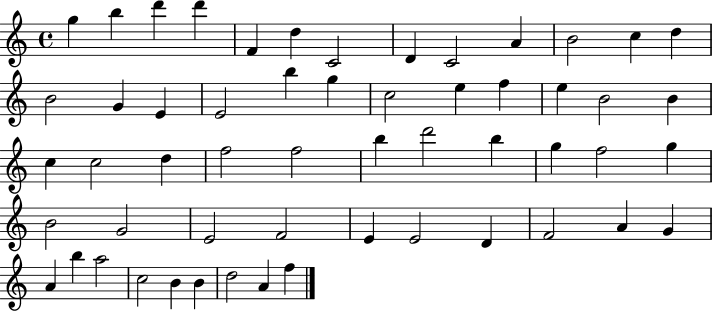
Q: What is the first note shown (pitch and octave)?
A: G5